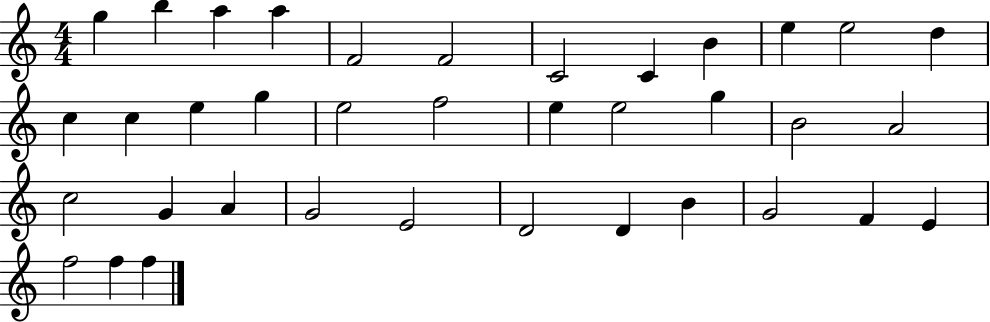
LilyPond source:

{
  \clef treble
  \numericTimeSignature
  \time 4/4
  \key c \major
  g''4 b''4 a''4 a''4 | f'2 f'2 | c'2 c'4 b'4 | e''4 e''2 d''4 | \break c''4 c''4 e''4 g''4 | e''2 f''2 | e''4 e''2 g''4 | b'2 a'2 | \break c''2 g'4 a'4 | g'2 e'2 | d'2 d'4 b'4 | g'2 f'4 e'4 | \break f''2 f''4 f''4 | \bar "|."
}